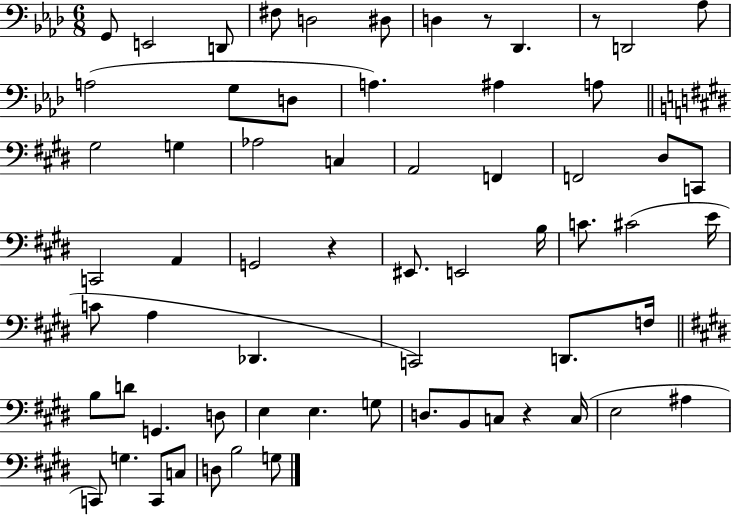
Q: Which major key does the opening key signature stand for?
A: Ab major